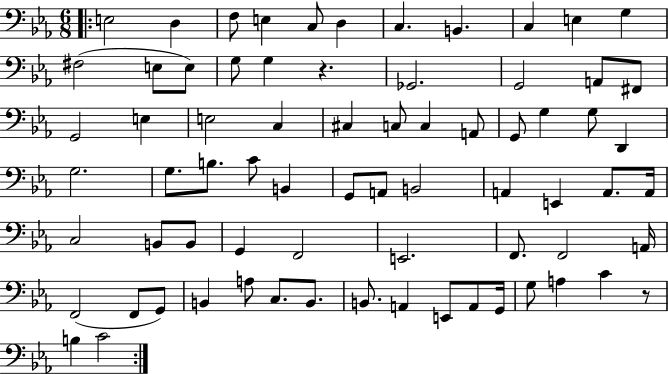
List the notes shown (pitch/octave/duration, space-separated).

E3/h D3/q F3/e E3/q C3/e D3/q C3/q. B2/q. C3/q E3/q G3/q F#3/h E3/e E3/e G3/e G3/q R/q. Gb2/h. G2/h A2/e F#2/e G2/h E3/q E3/h C3/q C#3/q C3/e C3/q A2/e G2/e G3/q G3/e D2/q G3/h. G3/e. B3/e. C4/e B2/q G2/e A2/e B2/h A2/q E2/q A2/e. A2/s C3/h B2/e B2/e G2/q F2/h E2/h. F2/e. F2/h A2/s F2/h F2/e G2/e B2/q A3/e C3/e. B2/e. B2/e. A2/q E2/e A2/e G2/s G3/e A3/q C4/q R/e B3/q C4/h